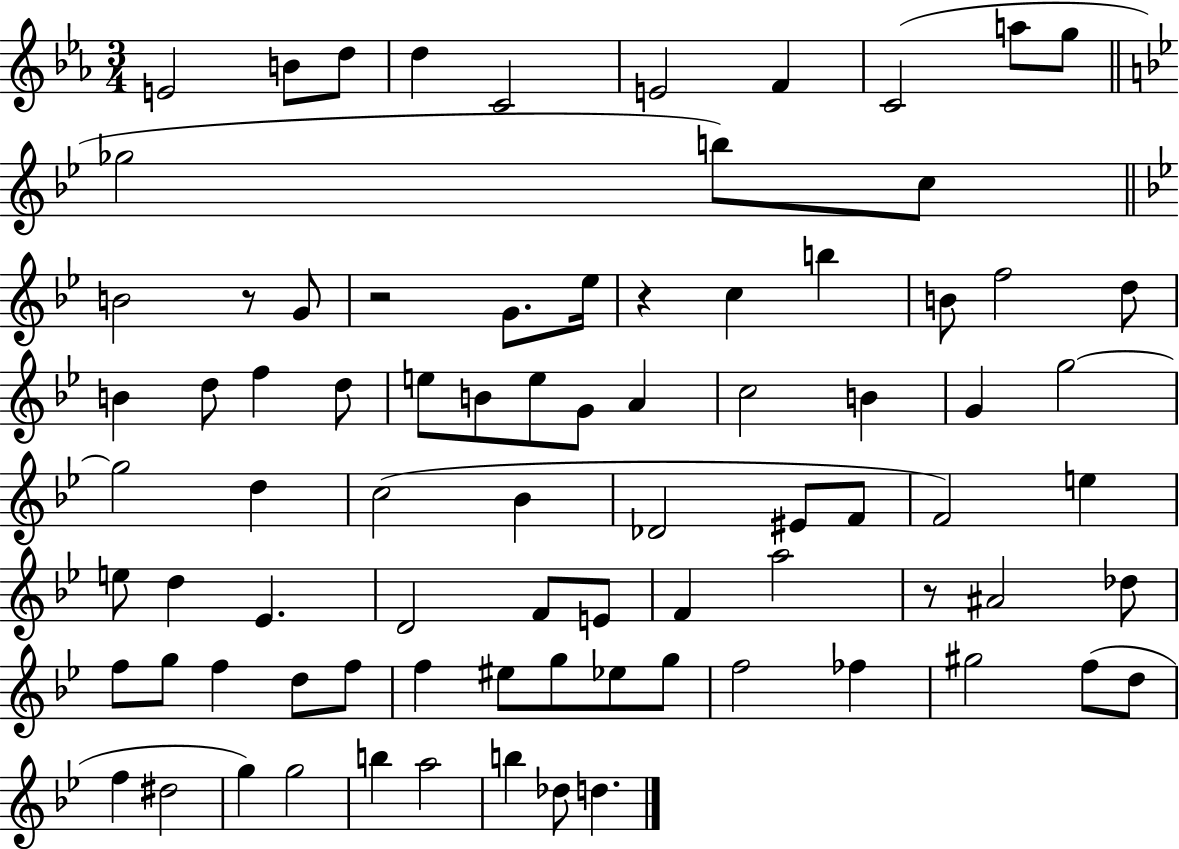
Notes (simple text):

E4/h B4/e D5/e D5/q C4/h E4/h F4/q C4/h A5/e G5/e Gb5/h B5/e C5/e B4/h R/e G4/e R/h G4/e. Eb5/s R/q C5/q B5/q B4/e F5/h D5/e B4/q D5/e F5/q D5/e E5/e B4/e E5/e G4/e A4/q C5/h B4/q G4/q G5/h G5/h D5/q C5/h Bb4/q Db4/h E#4/e F4/e F4/h E5/q E5/e D5/q Eb4/q. D4/h F4/e E4/e F4/q A5/h R/e A#4/h Db5/e F5/e G5/e F5/q D5/e F5/e F5/q E#5/e G5/e Eb5/e G5/e F5/h Fb5/q G#5/h F5/e D5/e F5/q D#5/h G5/q G5/h B5/q A5/h B5/q Db5/e D5/q.